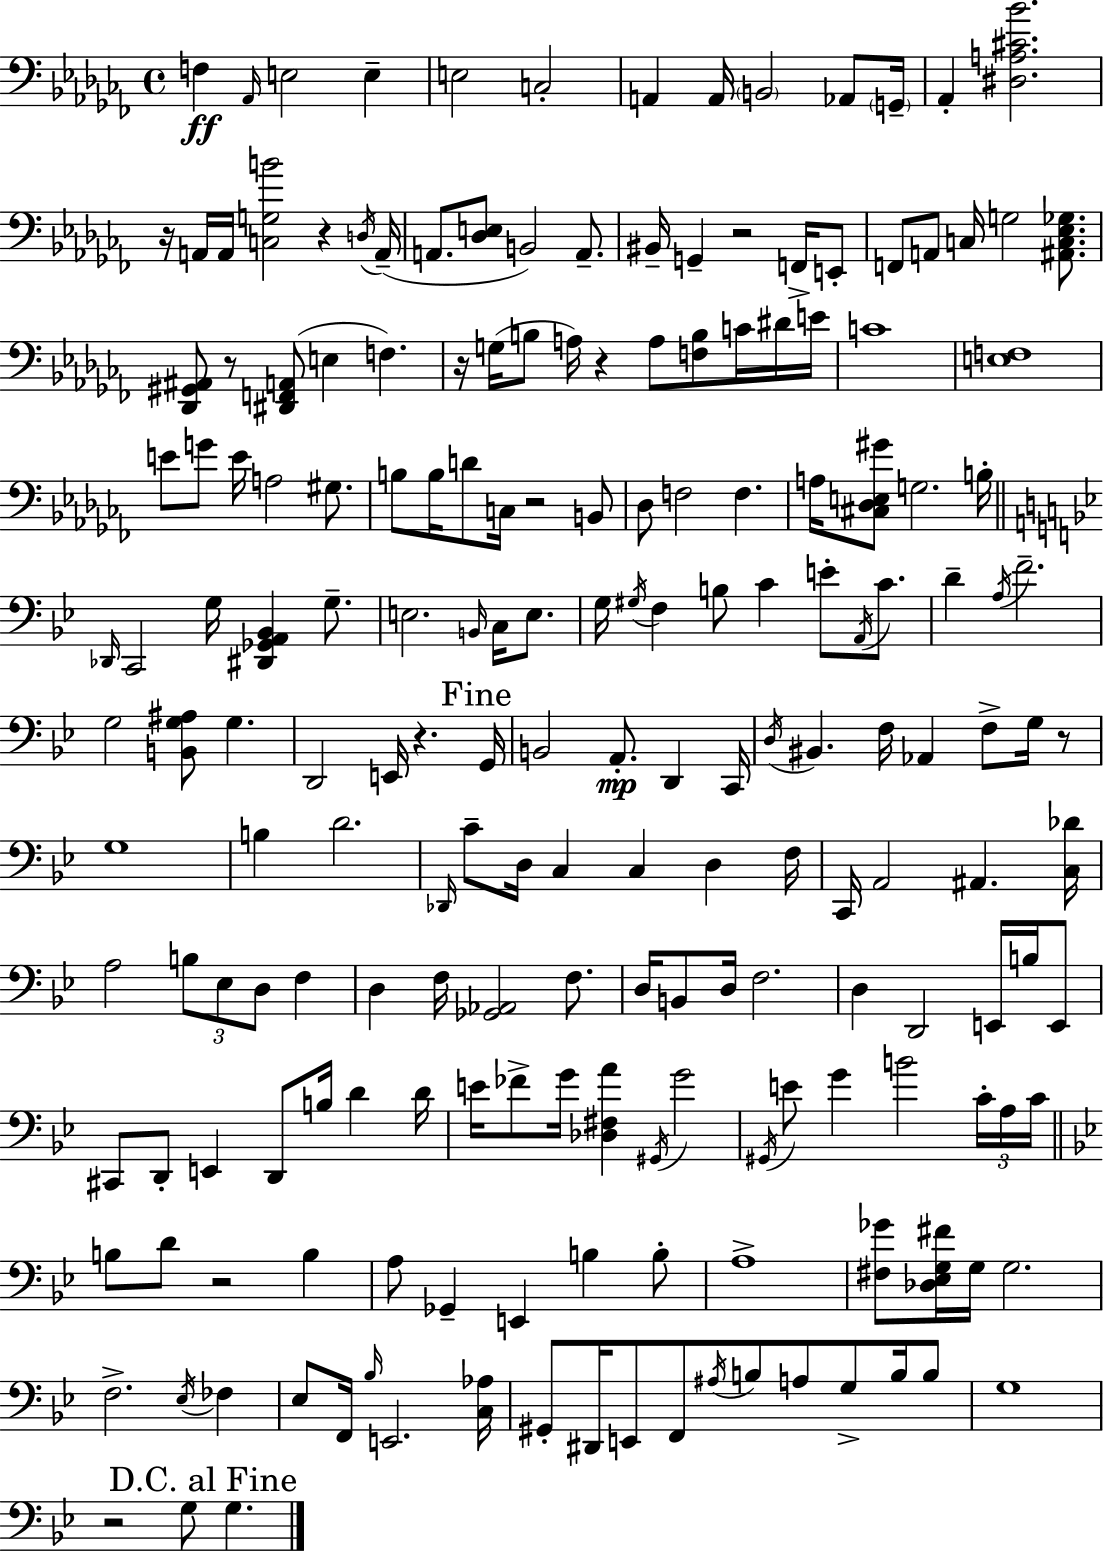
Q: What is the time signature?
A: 4/4